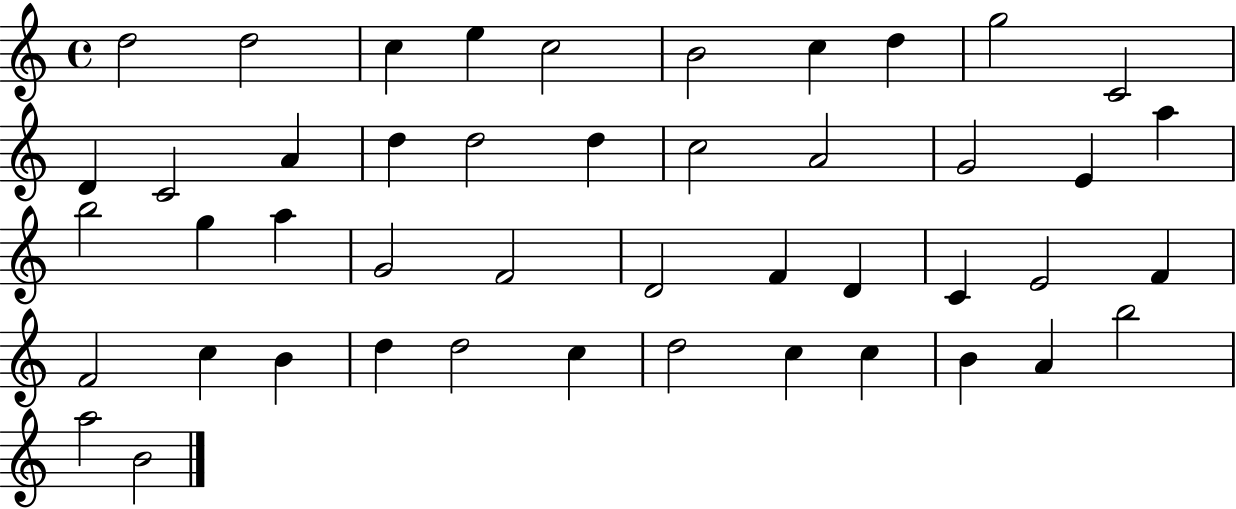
{
  \clef treble
  \time 4/4
  \defaultTimeSignature
  \key c \major
  d''2 d''2 | c''4 e''4 c''2 | b'2 c''4 d''4 | g''2 c'2 | \break d'4 c'2 a'4 | d''4 d''2 d''4 | c''2 a'2 | g'2 e'4 a''4 | \break b''2 g''4 a''4 | g'2 f'2 | d'2 f'4 d'4 | c'4 e'2 f'4 | \break f'2 c''4 b'4 | d''4 d''2 c''4 | d''2 c''4 c''4 | b'4 a'4 b''2 | \break a''2 b'2 | \bar "|."
}